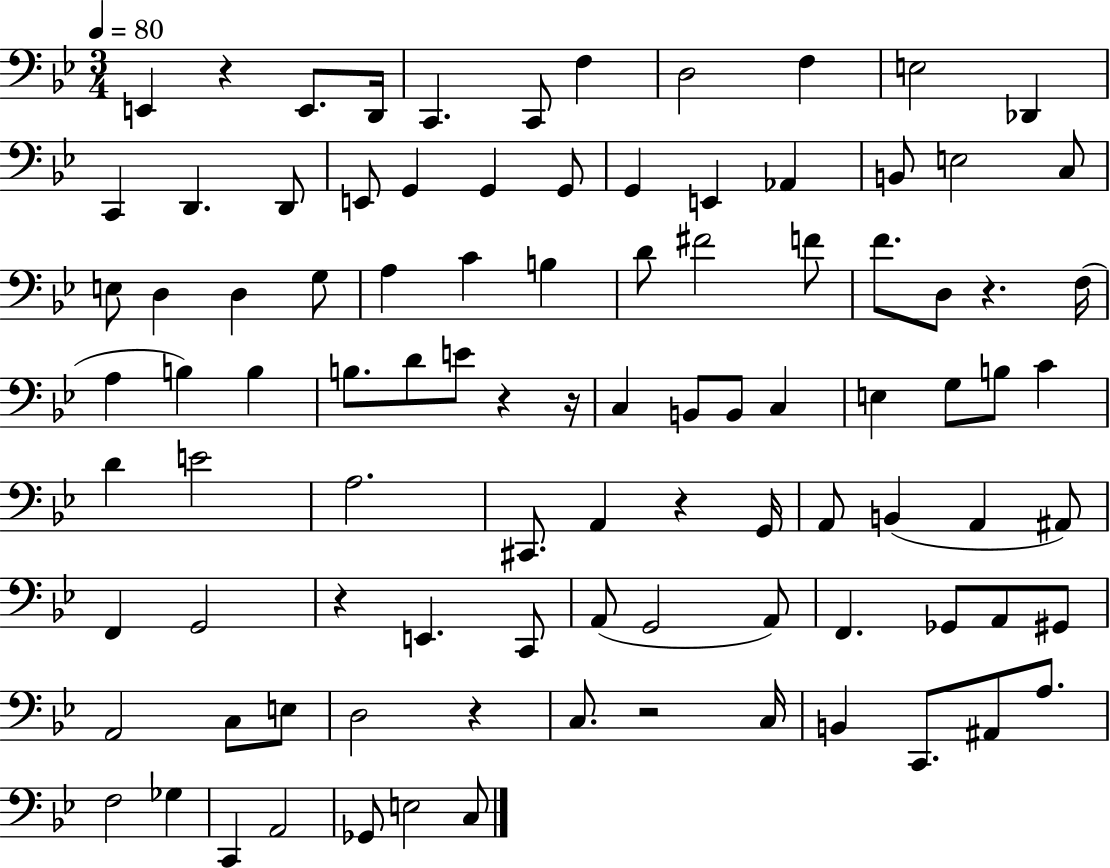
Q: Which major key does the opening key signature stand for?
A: Bb major